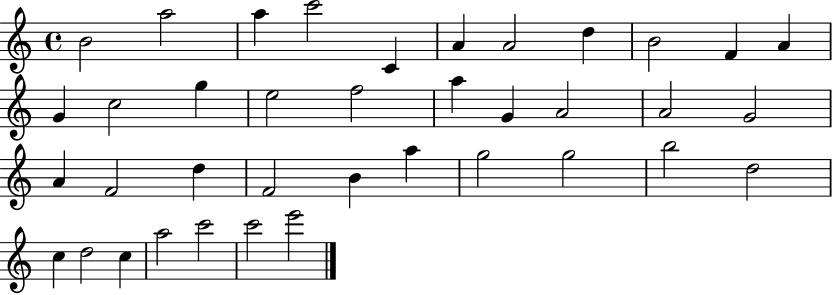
X:1
T:
M:C
L:1/8
K:C
B4 a4 | a2 c'4 C2 | A2 A4 d2 | B4 F2 A2 |
G2 c4 g2 | e4 f4 | a2 G2 A4 | A4 G4 |
A2 F4 d2 | F4 B2 a2 | g4 g4 | b4 d4 |
c2 d4 c2 | a4 c'4 | c'4 e'4 |]